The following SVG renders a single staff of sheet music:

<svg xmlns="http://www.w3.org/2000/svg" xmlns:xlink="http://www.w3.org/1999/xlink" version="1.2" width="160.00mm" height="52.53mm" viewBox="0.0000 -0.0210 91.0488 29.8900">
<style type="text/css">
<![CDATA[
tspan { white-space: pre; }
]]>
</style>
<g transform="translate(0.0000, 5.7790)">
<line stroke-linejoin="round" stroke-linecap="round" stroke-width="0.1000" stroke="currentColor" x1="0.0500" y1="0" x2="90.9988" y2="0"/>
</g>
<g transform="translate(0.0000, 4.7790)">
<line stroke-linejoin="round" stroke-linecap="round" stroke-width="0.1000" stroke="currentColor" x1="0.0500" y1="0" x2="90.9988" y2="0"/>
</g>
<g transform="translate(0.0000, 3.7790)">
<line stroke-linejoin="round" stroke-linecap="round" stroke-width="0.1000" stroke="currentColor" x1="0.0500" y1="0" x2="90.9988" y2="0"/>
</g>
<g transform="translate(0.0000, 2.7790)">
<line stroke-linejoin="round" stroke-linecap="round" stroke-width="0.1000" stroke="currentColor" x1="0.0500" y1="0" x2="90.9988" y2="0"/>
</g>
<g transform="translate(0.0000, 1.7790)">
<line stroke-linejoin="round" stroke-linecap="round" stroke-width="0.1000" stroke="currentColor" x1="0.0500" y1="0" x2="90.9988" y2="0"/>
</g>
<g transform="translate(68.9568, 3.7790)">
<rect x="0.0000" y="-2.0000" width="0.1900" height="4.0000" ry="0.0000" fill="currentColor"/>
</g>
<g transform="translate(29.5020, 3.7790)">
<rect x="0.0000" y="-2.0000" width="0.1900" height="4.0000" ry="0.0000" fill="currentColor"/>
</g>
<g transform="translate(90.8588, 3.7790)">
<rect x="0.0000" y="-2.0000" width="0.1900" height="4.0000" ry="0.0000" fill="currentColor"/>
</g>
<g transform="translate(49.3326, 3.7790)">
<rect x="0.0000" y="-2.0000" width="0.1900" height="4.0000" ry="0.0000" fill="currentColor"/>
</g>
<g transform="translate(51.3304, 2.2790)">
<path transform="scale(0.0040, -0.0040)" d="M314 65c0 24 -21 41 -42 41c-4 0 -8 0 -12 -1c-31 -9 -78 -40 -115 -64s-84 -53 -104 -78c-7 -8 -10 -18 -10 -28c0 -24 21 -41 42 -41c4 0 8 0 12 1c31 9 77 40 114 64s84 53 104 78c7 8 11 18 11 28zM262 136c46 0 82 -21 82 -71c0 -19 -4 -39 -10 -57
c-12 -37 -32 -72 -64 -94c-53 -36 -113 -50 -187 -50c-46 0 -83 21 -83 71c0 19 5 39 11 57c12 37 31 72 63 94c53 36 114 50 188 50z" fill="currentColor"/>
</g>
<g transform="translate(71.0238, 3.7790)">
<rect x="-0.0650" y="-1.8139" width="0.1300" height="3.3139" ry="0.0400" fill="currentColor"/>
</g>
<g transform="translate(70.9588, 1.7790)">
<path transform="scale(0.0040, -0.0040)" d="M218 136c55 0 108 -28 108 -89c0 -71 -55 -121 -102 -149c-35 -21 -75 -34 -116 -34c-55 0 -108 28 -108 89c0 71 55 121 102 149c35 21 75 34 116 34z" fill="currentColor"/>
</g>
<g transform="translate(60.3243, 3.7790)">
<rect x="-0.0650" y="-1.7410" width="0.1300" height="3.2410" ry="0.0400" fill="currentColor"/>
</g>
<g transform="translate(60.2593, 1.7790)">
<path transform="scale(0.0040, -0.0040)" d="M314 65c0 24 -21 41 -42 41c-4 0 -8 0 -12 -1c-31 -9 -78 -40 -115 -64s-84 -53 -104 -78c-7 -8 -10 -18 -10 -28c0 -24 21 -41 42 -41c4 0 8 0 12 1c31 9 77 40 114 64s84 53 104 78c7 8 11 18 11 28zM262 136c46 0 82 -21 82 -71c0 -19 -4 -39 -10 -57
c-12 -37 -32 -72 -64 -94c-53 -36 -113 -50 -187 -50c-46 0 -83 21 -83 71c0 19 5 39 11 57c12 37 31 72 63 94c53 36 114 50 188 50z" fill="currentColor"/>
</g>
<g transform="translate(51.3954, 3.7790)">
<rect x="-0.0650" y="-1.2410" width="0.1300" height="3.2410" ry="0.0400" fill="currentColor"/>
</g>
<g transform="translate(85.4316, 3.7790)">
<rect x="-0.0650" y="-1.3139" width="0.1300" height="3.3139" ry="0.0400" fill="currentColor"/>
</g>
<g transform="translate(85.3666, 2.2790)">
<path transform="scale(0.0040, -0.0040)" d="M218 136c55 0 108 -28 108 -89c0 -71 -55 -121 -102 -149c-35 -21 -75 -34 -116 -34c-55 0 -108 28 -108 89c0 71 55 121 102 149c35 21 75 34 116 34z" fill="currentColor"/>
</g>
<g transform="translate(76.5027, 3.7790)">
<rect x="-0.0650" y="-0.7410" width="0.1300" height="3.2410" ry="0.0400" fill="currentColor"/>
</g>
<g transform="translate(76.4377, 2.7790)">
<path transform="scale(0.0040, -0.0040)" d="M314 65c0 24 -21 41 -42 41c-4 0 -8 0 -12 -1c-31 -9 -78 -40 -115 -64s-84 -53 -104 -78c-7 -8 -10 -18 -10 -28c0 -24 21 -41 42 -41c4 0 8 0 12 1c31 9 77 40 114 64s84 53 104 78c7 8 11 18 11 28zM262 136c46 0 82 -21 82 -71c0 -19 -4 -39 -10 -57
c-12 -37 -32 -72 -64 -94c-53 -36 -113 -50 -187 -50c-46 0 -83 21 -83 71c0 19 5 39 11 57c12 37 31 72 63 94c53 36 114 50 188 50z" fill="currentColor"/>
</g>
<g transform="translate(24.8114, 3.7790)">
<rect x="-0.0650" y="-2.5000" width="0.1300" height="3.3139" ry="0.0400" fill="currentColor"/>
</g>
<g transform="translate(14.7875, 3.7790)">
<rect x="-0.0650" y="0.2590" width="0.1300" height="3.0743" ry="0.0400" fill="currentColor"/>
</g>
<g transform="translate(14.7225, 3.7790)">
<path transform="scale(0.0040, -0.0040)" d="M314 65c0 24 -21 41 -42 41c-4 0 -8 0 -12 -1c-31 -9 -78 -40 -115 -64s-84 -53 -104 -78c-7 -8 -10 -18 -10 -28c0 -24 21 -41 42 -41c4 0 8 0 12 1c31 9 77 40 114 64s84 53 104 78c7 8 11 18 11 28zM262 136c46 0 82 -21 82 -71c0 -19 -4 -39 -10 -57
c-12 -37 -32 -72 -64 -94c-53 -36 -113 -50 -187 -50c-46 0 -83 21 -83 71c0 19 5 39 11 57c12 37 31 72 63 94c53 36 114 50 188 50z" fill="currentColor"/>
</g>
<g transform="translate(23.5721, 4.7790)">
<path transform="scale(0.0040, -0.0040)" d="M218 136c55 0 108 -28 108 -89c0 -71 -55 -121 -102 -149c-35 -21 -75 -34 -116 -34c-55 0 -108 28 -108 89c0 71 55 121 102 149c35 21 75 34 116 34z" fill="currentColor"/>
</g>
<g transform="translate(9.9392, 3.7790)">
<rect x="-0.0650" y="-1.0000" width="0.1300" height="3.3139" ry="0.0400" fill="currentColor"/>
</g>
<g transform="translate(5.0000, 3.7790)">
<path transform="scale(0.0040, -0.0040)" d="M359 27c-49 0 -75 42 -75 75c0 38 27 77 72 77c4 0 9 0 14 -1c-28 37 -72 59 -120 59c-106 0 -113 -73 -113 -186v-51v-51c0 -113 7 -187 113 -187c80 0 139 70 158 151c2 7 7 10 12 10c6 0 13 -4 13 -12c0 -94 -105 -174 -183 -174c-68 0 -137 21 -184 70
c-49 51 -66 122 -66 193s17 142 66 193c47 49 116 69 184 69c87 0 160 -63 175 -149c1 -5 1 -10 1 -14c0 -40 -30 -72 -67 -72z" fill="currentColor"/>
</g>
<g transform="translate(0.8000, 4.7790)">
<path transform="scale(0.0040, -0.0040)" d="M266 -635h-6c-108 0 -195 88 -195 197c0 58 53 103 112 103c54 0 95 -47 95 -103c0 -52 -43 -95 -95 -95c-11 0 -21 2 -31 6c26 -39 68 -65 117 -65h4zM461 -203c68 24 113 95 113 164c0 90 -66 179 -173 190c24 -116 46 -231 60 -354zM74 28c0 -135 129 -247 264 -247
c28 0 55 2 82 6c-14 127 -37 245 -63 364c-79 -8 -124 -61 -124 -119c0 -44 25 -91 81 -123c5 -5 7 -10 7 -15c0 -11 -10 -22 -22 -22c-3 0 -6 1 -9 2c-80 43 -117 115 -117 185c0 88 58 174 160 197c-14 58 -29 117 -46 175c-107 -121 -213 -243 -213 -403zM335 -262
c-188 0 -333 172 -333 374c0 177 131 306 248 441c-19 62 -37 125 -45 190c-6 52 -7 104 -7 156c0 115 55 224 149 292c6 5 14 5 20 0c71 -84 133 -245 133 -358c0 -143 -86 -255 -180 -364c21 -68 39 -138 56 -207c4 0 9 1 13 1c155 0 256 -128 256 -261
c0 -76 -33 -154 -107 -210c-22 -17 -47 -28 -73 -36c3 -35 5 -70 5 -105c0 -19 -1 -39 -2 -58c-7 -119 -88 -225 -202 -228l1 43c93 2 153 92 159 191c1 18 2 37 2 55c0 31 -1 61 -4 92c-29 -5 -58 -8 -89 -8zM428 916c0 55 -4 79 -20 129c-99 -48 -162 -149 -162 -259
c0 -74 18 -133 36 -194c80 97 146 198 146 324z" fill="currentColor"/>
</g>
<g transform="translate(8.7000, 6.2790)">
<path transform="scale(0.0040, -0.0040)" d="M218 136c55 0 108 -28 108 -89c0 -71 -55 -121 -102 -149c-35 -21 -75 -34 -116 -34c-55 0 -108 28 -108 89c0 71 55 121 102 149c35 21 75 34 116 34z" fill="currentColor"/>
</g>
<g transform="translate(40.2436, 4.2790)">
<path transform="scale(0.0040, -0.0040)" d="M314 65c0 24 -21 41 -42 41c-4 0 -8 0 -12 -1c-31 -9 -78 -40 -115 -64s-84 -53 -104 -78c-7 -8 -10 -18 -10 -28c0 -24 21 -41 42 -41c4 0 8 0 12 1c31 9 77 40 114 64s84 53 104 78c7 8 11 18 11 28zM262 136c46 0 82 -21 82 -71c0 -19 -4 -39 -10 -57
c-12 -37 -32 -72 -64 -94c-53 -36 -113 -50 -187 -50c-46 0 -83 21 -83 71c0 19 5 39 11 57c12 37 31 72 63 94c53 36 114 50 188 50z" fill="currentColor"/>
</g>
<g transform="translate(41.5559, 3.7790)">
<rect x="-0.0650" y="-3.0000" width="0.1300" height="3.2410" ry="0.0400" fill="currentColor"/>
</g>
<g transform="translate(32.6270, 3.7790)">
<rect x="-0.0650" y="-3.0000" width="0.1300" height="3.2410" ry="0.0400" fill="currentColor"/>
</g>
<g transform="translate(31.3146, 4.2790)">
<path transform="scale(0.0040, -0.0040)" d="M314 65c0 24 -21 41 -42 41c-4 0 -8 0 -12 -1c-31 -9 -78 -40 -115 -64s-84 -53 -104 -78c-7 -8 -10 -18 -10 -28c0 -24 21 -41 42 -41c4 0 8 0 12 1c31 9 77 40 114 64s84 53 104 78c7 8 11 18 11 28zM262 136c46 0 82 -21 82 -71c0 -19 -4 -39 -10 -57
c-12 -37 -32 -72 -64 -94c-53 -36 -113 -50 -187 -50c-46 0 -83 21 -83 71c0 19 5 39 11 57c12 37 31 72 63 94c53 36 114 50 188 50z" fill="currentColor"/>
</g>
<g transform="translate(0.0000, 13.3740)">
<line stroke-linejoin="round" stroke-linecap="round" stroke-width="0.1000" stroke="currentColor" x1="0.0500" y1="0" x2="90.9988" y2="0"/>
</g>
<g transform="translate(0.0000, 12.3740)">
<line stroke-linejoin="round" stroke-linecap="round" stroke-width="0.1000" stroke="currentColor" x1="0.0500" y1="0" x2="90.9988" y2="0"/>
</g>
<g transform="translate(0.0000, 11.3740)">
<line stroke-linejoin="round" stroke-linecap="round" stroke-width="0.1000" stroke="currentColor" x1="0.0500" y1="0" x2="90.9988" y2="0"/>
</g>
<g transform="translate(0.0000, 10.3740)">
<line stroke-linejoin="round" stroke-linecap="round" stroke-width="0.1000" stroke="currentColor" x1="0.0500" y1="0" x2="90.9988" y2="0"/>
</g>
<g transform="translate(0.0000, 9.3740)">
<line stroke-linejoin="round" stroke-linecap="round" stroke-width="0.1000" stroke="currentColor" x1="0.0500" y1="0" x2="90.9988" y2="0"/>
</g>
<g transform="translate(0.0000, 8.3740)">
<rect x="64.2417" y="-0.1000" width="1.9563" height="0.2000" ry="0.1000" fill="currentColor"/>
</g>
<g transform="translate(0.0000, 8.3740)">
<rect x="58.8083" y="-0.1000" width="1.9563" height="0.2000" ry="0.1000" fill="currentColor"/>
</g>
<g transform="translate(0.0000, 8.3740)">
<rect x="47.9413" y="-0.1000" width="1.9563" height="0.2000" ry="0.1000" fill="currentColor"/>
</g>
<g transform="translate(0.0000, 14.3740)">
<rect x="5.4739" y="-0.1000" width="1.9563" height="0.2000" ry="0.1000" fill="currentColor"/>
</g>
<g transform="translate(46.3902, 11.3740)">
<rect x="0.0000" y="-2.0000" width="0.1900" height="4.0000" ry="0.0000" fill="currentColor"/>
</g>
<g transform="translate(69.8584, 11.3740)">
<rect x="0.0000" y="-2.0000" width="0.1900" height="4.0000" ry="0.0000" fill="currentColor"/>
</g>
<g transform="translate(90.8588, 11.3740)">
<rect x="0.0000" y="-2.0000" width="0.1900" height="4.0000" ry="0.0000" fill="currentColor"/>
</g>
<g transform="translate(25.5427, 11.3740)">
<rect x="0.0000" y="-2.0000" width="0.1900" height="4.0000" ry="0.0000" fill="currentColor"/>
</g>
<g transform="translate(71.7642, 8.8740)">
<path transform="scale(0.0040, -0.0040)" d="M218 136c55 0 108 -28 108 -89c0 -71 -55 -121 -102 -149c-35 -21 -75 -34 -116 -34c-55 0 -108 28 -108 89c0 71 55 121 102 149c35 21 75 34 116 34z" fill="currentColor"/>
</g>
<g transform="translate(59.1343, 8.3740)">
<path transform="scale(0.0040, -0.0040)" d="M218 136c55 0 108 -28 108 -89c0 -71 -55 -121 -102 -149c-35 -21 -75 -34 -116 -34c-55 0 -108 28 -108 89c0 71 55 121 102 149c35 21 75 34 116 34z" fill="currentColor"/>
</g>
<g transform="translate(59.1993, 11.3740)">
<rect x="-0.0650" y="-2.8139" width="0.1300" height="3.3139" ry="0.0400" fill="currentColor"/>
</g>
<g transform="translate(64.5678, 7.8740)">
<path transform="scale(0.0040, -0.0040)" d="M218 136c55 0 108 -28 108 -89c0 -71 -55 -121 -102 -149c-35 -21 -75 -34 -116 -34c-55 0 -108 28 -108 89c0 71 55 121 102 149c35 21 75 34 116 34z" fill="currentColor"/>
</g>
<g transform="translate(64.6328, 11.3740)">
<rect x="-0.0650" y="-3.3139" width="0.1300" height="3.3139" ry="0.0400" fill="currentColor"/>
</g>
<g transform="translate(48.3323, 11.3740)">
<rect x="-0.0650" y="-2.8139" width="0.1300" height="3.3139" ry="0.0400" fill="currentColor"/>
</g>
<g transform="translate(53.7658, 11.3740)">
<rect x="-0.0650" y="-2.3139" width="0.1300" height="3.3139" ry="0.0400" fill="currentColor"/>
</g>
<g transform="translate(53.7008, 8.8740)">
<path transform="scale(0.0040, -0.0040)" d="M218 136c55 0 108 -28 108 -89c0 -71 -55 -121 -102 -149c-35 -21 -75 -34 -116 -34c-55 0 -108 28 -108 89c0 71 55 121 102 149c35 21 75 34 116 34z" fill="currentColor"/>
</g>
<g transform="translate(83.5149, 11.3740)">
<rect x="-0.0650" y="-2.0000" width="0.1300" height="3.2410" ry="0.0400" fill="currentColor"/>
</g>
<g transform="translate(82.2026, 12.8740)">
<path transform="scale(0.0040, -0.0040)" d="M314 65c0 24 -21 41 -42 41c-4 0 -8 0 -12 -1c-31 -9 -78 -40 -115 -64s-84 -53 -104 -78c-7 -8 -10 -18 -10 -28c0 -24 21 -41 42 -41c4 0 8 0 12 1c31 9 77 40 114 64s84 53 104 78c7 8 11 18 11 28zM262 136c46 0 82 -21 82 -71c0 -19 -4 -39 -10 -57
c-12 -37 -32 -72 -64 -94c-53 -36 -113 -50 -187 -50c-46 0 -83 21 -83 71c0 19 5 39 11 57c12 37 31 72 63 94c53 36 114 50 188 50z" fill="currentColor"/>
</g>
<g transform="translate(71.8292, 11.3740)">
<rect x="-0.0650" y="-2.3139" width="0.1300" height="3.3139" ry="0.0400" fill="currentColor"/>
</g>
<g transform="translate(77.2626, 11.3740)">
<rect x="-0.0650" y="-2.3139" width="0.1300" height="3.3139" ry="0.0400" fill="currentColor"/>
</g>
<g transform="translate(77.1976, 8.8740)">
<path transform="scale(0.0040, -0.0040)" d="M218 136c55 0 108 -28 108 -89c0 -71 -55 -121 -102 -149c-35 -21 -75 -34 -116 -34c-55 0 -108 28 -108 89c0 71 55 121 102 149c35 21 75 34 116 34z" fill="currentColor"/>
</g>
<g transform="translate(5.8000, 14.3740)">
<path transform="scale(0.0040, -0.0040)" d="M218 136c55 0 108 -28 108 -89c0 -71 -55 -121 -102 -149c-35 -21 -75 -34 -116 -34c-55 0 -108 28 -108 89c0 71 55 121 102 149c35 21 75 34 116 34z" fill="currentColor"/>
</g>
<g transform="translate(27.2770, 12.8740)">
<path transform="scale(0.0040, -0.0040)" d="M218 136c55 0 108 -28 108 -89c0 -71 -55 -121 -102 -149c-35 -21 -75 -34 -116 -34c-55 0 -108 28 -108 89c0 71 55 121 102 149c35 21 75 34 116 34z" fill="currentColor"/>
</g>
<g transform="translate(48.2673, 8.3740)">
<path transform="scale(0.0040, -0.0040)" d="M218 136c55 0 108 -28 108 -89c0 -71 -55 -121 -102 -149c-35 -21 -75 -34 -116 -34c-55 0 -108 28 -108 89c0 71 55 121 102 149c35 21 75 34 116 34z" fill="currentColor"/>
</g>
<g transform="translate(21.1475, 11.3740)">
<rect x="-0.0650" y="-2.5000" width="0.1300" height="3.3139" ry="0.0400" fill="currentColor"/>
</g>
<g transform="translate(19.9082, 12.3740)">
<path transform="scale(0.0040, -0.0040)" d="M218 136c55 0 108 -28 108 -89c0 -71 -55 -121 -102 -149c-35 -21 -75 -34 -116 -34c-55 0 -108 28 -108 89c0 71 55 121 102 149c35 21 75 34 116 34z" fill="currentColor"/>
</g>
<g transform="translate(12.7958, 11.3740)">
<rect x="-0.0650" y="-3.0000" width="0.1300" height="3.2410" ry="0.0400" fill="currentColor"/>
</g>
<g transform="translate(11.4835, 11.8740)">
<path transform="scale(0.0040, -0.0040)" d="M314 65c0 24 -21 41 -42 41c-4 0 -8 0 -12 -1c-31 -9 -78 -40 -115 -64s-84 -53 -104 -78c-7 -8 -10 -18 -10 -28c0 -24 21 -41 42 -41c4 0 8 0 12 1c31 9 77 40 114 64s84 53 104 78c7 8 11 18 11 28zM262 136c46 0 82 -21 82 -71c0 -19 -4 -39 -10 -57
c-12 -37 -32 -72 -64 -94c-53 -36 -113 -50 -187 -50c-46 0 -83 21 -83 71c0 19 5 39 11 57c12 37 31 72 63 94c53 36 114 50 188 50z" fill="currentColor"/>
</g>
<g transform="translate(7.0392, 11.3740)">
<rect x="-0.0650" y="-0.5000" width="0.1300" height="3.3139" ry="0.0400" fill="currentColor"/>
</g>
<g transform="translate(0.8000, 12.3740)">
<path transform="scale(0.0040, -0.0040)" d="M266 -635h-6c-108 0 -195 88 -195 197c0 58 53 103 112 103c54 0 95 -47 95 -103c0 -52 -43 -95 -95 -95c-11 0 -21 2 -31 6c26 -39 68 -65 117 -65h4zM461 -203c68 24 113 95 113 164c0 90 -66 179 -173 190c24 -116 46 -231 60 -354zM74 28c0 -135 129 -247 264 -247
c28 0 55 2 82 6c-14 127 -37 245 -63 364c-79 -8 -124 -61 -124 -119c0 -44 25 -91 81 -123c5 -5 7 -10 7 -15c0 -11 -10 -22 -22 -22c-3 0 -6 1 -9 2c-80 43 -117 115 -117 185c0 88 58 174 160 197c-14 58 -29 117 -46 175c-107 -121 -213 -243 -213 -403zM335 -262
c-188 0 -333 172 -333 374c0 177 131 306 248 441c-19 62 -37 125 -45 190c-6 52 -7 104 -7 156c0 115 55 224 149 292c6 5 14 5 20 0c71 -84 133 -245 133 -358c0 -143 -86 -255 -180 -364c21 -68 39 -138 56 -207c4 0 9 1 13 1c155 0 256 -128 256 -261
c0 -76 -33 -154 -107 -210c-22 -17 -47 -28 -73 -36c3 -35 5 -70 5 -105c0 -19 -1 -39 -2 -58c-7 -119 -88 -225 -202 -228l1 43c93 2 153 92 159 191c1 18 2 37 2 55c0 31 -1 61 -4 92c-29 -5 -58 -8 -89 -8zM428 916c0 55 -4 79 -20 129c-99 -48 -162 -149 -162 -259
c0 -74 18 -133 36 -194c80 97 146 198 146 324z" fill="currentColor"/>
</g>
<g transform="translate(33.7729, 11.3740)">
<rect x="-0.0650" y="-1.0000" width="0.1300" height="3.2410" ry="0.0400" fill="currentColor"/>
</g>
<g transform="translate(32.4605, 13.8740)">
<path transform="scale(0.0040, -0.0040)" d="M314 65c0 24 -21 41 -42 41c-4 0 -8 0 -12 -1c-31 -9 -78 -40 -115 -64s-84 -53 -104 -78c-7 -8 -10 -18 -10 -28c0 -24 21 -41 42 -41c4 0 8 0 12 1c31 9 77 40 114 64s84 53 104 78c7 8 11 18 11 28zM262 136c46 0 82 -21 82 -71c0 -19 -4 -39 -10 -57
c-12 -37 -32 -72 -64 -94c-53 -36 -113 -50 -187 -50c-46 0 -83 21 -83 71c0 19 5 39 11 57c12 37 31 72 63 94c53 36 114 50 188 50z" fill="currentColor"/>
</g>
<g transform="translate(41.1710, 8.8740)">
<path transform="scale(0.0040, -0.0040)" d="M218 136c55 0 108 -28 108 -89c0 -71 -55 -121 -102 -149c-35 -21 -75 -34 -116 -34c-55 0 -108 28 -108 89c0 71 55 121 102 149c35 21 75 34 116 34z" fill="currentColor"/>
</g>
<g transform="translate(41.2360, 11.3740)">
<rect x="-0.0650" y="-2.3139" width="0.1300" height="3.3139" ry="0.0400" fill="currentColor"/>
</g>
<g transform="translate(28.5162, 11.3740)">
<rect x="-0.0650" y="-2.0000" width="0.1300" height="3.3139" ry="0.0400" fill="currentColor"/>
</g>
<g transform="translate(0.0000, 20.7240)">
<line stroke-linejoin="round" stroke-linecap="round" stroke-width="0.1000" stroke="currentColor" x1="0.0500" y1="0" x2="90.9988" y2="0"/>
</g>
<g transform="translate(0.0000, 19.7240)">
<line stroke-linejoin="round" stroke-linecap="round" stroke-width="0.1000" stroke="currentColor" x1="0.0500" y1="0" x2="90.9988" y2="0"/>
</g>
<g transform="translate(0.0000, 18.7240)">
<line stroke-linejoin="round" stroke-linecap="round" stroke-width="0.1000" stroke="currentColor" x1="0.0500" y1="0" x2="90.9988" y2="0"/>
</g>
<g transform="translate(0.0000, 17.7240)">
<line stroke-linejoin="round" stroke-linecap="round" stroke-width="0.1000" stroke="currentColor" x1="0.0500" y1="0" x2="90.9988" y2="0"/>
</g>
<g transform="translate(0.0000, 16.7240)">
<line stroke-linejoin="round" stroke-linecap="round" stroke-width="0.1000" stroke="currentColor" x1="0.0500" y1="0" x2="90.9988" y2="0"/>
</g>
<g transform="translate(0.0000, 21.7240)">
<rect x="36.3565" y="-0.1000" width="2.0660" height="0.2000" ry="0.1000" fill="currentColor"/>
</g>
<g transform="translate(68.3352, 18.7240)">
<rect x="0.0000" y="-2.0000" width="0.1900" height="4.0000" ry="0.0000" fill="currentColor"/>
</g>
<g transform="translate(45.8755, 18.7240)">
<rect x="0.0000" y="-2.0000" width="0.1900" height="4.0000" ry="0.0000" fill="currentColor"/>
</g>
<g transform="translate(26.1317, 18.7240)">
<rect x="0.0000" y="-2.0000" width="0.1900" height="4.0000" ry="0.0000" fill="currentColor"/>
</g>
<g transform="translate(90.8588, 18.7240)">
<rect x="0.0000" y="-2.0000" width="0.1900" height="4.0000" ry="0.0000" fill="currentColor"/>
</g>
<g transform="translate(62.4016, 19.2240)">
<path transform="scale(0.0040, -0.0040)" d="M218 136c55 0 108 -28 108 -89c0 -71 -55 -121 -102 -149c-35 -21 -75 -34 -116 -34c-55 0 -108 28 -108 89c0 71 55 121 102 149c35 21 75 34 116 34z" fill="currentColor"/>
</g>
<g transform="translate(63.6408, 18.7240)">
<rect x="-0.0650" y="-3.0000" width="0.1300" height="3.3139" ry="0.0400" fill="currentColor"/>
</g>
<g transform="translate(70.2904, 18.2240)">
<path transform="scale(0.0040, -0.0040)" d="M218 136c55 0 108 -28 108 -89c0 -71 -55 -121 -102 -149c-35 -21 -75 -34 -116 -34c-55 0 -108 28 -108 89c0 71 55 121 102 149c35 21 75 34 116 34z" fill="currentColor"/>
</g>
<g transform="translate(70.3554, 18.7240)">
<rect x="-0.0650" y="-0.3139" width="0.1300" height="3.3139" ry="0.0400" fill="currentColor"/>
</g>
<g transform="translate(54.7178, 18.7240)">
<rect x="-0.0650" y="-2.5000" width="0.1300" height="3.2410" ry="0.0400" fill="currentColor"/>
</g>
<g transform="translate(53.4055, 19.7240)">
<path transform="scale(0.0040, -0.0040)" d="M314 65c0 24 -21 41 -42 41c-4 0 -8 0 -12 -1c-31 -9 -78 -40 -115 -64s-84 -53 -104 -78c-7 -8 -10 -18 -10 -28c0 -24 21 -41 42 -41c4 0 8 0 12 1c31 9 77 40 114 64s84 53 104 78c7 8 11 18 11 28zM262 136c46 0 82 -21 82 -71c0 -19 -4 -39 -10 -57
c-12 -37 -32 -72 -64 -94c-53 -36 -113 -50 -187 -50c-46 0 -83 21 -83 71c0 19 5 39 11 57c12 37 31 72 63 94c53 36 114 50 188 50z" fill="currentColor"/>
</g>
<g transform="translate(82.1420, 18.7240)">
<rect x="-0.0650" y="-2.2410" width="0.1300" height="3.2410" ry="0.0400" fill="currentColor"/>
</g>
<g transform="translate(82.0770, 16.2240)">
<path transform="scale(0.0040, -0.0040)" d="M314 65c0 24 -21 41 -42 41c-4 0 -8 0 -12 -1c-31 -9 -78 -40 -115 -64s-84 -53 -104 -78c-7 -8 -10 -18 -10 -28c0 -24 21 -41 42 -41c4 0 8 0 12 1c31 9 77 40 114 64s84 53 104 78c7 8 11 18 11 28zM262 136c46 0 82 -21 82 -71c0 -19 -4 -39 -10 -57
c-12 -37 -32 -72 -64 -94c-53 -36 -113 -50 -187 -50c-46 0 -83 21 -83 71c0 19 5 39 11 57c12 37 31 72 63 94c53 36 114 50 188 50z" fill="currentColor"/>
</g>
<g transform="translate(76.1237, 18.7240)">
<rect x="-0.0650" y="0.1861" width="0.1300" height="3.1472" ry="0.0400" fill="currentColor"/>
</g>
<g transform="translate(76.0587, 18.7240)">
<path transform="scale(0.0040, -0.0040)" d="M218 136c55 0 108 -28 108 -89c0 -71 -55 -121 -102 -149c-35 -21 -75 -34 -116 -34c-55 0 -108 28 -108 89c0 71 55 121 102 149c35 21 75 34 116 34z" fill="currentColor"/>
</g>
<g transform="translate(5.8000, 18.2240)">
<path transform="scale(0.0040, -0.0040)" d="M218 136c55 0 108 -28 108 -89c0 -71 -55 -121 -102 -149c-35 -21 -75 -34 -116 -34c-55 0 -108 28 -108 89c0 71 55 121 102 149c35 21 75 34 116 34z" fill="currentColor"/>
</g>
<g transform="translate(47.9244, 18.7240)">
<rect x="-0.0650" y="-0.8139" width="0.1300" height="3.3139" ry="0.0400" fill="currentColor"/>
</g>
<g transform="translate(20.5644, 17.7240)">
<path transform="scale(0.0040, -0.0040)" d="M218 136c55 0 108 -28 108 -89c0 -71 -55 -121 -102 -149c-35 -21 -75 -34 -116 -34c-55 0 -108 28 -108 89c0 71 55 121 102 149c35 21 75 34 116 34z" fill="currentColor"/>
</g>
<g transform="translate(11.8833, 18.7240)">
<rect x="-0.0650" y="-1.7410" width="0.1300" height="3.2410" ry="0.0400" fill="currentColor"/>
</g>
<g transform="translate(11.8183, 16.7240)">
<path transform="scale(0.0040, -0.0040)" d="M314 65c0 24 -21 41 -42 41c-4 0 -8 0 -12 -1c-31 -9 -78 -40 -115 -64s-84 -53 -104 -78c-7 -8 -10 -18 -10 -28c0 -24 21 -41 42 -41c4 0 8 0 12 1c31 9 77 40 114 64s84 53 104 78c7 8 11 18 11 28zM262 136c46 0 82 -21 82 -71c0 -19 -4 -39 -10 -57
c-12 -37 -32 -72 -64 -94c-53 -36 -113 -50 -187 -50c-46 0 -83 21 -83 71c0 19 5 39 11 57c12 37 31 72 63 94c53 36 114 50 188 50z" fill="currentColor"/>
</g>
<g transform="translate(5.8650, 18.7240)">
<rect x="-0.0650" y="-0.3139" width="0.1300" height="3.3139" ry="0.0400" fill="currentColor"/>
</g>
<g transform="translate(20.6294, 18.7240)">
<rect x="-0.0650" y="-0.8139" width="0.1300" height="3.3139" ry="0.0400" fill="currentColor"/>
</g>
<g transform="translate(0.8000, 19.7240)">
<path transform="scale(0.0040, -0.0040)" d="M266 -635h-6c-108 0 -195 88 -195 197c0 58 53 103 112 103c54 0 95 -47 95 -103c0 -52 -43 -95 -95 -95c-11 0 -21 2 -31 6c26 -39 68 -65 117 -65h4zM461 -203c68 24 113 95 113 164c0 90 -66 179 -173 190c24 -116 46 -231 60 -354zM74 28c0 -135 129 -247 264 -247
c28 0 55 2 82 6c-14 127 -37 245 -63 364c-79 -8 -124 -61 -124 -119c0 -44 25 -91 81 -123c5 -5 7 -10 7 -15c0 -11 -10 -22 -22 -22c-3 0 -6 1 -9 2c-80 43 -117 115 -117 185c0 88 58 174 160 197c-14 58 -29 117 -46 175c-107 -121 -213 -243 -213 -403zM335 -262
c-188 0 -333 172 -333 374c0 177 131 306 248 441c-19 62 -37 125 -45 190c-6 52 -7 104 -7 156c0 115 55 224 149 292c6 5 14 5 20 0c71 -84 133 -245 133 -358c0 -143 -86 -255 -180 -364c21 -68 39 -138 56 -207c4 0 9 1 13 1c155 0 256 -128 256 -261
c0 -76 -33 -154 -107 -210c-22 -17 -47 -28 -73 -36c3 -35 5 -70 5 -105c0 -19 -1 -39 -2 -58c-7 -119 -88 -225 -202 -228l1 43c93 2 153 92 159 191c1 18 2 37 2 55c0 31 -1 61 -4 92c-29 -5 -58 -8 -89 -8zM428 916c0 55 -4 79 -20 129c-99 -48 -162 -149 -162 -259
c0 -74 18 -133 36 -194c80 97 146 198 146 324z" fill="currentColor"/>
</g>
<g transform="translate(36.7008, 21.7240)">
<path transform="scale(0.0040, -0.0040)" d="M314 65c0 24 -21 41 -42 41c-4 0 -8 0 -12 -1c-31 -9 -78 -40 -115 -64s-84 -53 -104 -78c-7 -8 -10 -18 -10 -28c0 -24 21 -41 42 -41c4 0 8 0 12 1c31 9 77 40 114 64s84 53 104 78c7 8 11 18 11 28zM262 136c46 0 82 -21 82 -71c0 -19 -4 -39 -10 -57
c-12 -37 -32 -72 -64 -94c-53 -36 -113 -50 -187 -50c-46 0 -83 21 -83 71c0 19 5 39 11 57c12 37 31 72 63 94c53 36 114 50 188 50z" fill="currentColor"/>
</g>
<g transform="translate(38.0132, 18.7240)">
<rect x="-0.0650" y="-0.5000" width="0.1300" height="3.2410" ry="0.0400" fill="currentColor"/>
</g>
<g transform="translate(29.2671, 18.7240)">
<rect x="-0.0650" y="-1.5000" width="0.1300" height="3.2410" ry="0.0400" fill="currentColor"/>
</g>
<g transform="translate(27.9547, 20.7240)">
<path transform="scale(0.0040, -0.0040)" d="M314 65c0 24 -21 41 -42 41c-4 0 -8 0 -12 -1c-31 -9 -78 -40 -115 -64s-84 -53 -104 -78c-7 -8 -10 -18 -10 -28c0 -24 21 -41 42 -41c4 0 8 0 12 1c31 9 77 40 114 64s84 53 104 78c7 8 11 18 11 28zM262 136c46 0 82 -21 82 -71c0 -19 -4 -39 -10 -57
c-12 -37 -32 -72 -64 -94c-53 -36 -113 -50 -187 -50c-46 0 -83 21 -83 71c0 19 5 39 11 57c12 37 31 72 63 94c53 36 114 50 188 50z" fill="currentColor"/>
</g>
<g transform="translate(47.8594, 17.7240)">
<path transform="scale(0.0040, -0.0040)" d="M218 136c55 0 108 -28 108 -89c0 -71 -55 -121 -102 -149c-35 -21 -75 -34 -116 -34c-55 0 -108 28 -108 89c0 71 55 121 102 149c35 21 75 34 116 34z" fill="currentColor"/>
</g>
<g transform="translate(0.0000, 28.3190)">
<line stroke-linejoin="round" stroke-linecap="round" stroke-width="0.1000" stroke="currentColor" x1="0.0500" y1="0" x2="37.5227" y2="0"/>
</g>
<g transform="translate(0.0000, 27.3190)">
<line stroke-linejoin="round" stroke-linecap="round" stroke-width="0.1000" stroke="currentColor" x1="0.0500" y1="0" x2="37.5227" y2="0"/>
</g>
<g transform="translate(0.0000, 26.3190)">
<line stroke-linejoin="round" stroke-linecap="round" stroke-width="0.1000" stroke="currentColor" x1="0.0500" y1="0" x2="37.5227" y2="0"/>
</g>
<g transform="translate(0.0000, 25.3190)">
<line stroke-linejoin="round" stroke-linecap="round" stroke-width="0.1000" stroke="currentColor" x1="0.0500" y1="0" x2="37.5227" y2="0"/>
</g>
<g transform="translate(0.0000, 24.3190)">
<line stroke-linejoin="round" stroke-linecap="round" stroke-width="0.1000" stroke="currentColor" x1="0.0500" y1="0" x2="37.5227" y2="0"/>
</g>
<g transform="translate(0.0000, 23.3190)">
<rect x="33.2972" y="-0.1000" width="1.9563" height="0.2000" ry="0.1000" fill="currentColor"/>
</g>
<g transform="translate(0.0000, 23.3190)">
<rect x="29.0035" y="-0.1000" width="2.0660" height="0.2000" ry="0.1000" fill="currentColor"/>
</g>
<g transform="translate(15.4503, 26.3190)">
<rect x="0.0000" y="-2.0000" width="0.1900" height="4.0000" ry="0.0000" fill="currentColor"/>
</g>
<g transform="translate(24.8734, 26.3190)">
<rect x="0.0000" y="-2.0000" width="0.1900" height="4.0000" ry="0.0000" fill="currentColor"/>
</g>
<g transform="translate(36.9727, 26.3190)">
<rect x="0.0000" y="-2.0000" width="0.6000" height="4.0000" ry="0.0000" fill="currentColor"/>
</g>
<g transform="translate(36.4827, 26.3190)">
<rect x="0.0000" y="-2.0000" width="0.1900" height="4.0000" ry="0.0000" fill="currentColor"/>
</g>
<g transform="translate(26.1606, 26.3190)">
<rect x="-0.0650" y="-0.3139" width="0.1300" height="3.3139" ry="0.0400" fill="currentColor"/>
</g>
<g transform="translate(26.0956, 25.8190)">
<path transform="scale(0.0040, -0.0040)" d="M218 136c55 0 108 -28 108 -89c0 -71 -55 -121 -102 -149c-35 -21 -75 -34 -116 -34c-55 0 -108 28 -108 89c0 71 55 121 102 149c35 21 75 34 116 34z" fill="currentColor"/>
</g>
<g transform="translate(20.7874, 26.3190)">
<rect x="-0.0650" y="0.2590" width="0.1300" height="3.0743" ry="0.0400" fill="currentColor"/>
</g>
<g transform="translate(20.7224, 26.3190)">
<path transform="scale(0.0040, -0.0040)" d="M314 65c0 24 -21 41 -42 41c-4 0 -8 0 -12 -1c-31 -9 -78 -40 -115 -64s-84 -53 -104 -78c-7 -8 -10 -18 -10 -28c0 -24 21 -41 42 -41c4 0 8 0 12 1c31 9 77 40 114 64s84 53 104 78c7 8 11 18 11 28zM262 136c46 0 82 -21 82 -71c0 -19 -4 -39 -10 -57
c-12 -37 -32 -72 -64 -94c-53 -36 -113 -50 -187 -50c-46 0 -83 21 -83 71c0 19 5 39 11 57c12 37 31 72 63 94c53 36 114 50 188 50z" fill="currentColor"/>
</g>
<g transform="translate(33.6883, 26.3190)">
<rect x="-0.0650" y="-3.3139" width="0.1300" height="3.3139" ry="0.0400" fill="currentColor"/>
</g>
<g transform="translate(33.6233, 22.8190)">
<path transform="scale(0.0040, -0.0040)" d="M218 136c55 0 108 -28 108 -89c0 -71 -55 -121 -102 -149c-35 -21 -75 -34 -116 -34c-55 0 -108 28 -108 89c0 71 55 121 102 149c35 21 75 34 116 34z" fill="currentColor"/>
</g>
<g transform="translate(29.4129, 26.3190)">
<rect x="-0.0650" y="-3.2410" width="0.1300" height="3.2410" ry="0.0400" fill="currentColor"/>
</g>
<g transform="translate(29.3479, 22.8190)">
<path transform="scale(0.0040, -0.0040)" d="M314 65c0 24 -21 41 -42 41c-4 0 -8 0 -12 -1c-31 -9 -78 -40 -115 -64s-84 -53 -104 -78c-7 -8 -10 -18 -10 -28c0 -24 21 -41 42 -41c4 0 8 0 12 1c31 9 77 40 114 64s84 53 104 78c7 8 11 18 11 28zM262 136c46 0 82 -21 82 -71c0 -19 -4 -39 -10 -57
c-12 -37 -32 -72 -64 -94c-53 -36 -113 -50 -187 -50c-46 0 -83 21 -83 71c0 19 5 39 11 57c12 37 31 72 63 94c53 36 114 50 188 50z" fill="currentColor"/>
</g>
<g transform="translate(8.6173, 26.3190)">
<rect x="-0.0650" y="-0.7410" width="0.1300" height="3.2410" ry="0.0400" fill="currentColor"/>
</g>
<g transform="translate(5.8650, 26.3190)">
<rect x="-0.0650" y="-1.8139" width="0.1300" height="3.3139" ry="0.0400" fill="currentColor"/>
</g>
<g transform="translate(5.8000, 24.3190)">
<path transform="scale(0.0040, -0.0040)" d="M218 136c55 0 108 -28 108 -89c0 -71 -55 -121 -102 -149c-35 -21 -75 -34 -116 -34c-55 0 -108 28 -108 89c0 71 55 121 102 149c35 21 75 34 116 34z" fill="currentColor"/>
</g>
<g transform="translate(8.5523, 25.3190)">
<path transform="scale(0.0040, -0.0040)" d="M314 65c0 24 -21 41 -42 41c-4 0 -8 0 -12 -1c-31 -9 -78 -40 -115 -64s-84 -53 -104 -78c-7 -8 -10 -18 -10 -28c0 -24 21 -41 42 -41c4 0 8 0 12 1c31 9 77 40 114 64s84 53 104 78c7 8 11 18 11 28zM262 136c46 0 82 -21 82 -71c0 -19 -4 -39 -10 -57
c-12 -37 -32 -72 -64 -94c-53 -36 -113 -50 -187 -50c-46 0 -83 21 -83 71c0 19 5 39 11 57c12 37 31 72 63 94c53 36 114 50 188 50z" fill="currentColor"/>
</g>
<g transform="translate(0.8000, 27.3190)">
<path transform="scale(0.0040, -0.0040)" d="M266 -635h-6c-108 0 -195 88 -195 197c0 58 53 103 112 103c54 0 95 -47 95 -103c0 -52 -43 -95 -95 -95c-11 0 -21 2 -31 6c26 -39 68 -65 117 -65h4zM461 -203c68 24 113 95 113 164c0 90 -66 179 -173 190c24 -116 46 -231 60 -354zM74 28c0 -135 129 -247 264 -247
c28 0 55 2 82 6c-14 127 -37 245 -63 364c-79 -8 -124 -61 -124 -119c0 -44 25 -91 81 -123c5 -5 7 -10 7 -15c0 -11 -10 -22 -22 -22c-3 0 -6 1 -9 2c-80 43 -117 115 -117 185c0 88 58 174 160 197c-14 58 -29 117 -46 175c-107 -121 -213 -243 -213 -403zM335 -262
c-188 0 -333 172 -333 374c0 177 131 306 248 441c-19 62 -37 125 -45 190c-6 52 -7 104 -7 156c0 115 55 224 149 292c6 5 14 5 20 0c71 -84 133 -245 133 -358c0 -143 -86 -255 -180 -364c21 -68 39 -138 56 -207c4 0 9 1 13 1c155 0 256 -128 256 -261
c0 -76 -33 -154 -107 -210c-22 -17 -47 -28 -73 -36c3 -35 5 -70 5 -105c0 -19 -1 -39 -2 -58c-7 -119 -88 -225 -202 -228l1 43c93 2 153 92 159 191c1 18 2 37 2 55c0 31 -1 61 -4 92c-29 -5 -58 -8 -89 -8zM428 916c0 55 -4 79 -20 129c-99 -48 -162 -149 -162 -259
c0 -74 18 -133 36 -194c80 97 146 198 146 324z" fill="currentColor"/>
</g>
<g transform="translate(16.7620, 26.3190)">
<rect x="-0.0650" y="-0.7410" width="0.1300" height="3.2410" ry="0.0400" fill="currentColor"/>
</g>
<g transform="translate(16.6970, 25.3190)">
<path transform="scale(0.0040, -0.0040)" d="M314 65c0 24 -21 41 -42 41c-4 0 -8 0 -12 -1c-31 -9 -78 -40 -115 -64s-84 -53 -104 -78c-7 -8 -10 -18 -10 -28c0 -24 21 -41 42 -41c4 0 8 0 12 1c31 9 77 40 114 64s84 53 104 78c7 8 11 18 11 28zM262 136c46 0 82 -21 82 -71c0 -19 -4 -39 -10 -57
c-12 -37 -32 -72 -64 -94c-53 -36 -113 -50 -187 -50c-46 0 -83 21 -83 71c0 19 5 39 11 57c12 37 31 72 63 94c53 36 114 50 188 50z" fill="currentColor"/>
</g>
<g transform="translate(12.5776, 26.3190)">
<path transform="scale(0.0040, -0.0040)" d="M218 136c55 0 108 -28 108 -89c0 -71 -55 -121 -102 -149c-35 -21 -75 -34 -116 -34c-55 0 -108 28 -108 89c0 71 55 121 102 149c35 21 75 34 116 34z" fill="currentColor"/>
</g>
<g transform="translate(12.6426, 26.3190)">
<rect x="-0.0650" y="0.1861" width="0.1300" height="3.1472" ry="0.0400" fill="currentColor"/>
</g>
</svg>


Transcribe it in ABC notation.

X:1
T:
M:C
L:1/8
K:C
D2 B4 G2 | A4 A4 | e4 f4 | f2 d4 e2 |
C2 A4 G2 | F2 D4 g2 | a2 g2 a2 b2 | g2 g2 F4 |
c2 f4 d2 | E4 C4 | d2 G4 A2 | c2 B2 g4 |
f2 d4 B2 | d4 B4 | c2 b4 b2 |]